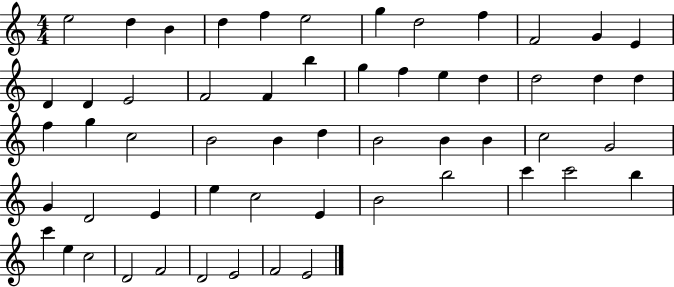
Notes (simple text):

E5/h D5/q B4/q D5/q F5/q E5/h G5/q D5/h F5/q F4/h G4/q E4/q D4/q D4/q E4/h F4/h F4/q B5/q G5/q F5/q E5/q D5/q D5/h D5/q D5/q F5/q G5/q C5/h B4/h B4/q D5/q B4/h B4/q B4/q C5/h G4/h G4/q D4/h E4/q E5/q C5/h E4/q B4/h B5/h C6/q C6/h B5/q C6/q E5/q C5/h D4/h F4/h D4/h E4/h F4/h E4/h